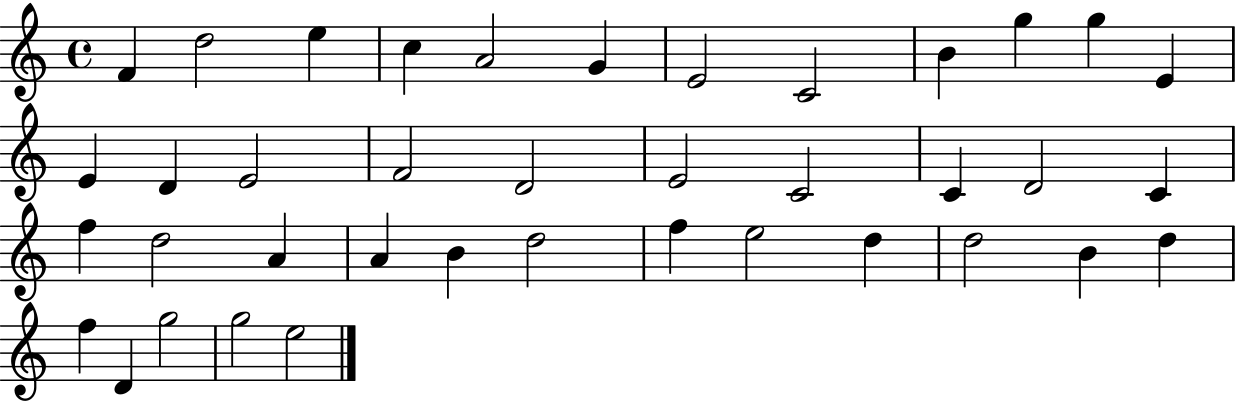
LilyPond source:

{
  \clef treble
  \time 4/4
  \defaultTimeSignature
  \key c \major
  f'4 d''2 e''4 | c''4 a'2 g'4 | e'2 c'2 | b'4 g''4 g''4 e'4 | \break e'4 d'4 e'2 | f'2 d'2 | e'2 c'2 | c'4 d'2 c'4 | \break f''4 d''2 a'4 | a'4 b'4 d''2 | f''4 e''2 d''4 | d''2 b'4 d''4 | \break f''4 d'4 g''2 | g''2 e''2 | \bar "|."
}